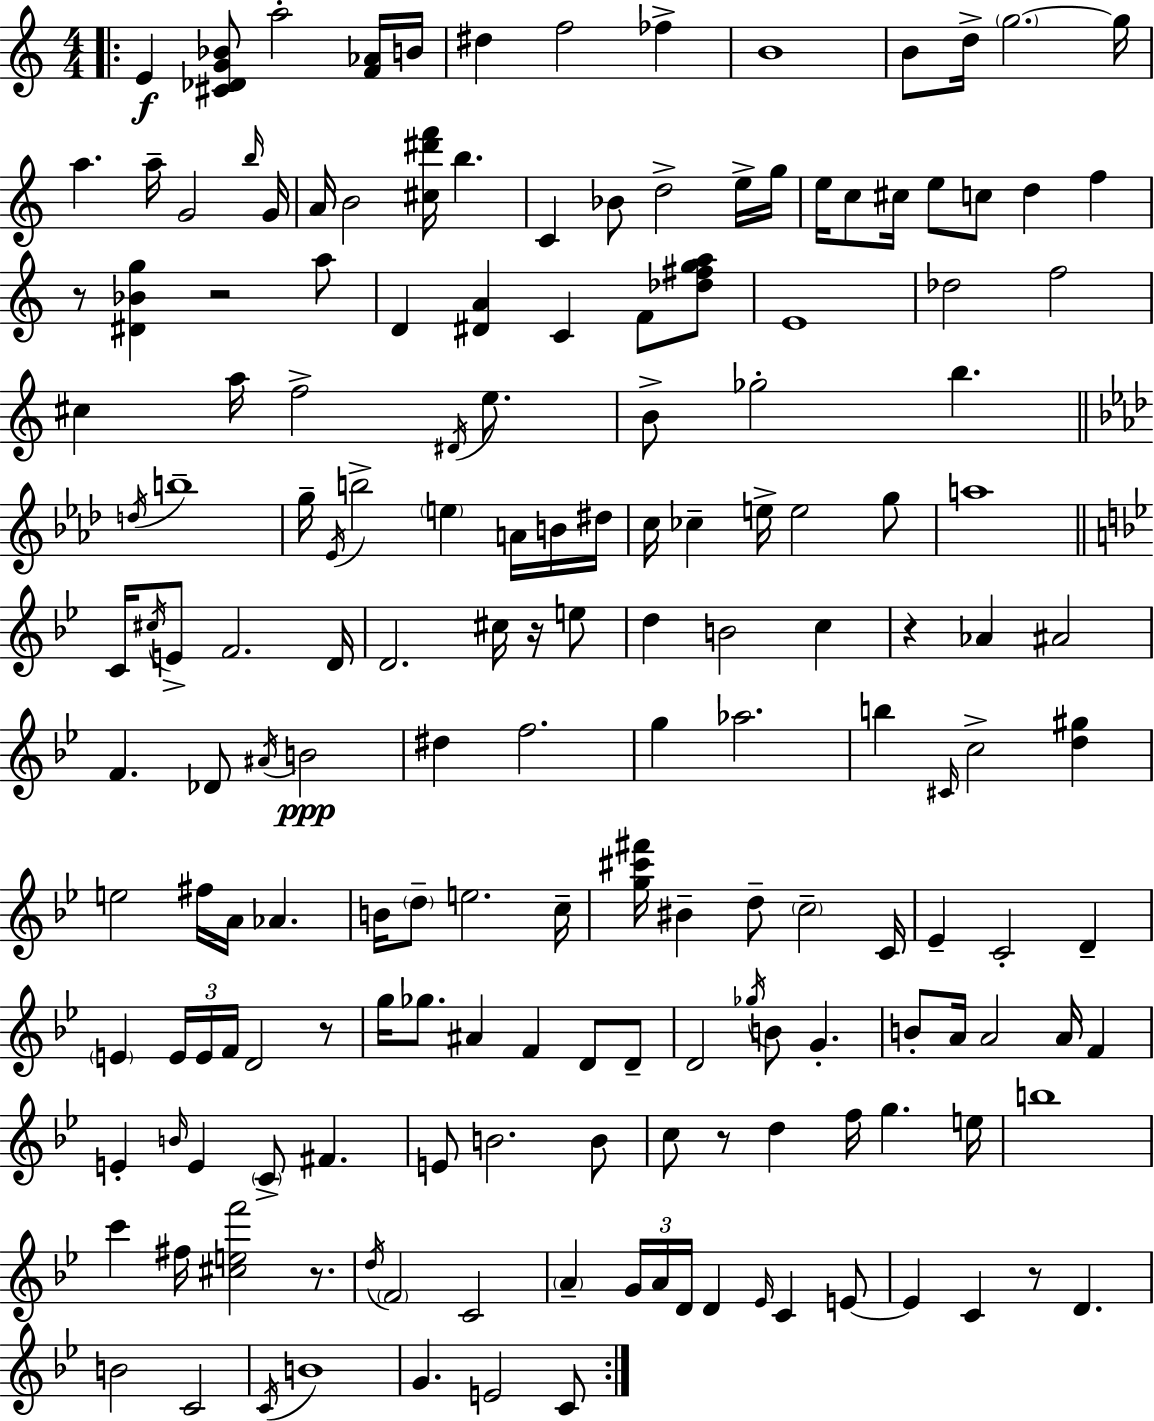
E4/q [C#4,Db4,G4,Bb4]/e A5/h [F4,Ab4]/s B4/s D#5/q F5/h Fb5/q B4/w B4/e D5/s G5/h. G5/s A5/q. A5/s G4/h {B5/s} G4/s A4/s B4/h [C#5,D#6,F6]/s B5/q. C4/q Bb4/e D5/h E5/s G5/s E5/s C5/e C#5/s E5/e C5/e D5/q F5/q R/e [D#4,Bb4,G5]/q R/h A5/e D4/q [D#4,A4]/q C4/q F4/e [Db5,F#5,G5,A5]/e E4/w Db5/h F5/h C#5/q A5/s F5/h {D#4/s} E5/e. B4/e Gb5/h B5/q. {D5/s} B5/w G5/s {Eb4/s} B5/h E5/q A4/s B4/s D#5/s C5/s Cb5/q E5/s E5/h G5/e A5/w C4/s {C#5/s} E4/e F4/h. D4/s D4/h. C#5/s R/s E5/e D5/q B4/h C5/q R/q Ab4/q A#4/h F4/q. Db4/e {A#4/s} B4/h D#5/q F5/h. G5/q Ab5/h. B5/q {C#4/s} C5/h [D5,G#5]/q E5/h F#5/s A4/s Ab4/q. B4/s D5/e E5/h. C5/s [G5,C#6,F#6]/s B#4/q D5/e C5/h C4/s Eb4/q C4/h D4/q E4/q 3(E4/s E4/s F4/s) D4/h R/e G5/s Gb5/e. A#4/q F4/q D4/e D4/e D4/h {Gb5/s} B4/e G4/q. B4/e A4/s A4/h A4/s F4/q E4/q {B4/s} E4/q C4/e F#4/q. E4/e B4/h. B4/e C5/e R/e D5/q F5/s G5/q. E5/s B5/w C6/q F#5/s [C#5,E5,F6]/h R/e. {D5/s} F4/h C4/h A4/q 3(G4/s A4/s D4/s) D4/q {Eb4/s} C4/q E4/e E4/q C4/q R/e D4/q. B4/h C4/h {C4/s} B4/w G4/q. E4/h C4/e